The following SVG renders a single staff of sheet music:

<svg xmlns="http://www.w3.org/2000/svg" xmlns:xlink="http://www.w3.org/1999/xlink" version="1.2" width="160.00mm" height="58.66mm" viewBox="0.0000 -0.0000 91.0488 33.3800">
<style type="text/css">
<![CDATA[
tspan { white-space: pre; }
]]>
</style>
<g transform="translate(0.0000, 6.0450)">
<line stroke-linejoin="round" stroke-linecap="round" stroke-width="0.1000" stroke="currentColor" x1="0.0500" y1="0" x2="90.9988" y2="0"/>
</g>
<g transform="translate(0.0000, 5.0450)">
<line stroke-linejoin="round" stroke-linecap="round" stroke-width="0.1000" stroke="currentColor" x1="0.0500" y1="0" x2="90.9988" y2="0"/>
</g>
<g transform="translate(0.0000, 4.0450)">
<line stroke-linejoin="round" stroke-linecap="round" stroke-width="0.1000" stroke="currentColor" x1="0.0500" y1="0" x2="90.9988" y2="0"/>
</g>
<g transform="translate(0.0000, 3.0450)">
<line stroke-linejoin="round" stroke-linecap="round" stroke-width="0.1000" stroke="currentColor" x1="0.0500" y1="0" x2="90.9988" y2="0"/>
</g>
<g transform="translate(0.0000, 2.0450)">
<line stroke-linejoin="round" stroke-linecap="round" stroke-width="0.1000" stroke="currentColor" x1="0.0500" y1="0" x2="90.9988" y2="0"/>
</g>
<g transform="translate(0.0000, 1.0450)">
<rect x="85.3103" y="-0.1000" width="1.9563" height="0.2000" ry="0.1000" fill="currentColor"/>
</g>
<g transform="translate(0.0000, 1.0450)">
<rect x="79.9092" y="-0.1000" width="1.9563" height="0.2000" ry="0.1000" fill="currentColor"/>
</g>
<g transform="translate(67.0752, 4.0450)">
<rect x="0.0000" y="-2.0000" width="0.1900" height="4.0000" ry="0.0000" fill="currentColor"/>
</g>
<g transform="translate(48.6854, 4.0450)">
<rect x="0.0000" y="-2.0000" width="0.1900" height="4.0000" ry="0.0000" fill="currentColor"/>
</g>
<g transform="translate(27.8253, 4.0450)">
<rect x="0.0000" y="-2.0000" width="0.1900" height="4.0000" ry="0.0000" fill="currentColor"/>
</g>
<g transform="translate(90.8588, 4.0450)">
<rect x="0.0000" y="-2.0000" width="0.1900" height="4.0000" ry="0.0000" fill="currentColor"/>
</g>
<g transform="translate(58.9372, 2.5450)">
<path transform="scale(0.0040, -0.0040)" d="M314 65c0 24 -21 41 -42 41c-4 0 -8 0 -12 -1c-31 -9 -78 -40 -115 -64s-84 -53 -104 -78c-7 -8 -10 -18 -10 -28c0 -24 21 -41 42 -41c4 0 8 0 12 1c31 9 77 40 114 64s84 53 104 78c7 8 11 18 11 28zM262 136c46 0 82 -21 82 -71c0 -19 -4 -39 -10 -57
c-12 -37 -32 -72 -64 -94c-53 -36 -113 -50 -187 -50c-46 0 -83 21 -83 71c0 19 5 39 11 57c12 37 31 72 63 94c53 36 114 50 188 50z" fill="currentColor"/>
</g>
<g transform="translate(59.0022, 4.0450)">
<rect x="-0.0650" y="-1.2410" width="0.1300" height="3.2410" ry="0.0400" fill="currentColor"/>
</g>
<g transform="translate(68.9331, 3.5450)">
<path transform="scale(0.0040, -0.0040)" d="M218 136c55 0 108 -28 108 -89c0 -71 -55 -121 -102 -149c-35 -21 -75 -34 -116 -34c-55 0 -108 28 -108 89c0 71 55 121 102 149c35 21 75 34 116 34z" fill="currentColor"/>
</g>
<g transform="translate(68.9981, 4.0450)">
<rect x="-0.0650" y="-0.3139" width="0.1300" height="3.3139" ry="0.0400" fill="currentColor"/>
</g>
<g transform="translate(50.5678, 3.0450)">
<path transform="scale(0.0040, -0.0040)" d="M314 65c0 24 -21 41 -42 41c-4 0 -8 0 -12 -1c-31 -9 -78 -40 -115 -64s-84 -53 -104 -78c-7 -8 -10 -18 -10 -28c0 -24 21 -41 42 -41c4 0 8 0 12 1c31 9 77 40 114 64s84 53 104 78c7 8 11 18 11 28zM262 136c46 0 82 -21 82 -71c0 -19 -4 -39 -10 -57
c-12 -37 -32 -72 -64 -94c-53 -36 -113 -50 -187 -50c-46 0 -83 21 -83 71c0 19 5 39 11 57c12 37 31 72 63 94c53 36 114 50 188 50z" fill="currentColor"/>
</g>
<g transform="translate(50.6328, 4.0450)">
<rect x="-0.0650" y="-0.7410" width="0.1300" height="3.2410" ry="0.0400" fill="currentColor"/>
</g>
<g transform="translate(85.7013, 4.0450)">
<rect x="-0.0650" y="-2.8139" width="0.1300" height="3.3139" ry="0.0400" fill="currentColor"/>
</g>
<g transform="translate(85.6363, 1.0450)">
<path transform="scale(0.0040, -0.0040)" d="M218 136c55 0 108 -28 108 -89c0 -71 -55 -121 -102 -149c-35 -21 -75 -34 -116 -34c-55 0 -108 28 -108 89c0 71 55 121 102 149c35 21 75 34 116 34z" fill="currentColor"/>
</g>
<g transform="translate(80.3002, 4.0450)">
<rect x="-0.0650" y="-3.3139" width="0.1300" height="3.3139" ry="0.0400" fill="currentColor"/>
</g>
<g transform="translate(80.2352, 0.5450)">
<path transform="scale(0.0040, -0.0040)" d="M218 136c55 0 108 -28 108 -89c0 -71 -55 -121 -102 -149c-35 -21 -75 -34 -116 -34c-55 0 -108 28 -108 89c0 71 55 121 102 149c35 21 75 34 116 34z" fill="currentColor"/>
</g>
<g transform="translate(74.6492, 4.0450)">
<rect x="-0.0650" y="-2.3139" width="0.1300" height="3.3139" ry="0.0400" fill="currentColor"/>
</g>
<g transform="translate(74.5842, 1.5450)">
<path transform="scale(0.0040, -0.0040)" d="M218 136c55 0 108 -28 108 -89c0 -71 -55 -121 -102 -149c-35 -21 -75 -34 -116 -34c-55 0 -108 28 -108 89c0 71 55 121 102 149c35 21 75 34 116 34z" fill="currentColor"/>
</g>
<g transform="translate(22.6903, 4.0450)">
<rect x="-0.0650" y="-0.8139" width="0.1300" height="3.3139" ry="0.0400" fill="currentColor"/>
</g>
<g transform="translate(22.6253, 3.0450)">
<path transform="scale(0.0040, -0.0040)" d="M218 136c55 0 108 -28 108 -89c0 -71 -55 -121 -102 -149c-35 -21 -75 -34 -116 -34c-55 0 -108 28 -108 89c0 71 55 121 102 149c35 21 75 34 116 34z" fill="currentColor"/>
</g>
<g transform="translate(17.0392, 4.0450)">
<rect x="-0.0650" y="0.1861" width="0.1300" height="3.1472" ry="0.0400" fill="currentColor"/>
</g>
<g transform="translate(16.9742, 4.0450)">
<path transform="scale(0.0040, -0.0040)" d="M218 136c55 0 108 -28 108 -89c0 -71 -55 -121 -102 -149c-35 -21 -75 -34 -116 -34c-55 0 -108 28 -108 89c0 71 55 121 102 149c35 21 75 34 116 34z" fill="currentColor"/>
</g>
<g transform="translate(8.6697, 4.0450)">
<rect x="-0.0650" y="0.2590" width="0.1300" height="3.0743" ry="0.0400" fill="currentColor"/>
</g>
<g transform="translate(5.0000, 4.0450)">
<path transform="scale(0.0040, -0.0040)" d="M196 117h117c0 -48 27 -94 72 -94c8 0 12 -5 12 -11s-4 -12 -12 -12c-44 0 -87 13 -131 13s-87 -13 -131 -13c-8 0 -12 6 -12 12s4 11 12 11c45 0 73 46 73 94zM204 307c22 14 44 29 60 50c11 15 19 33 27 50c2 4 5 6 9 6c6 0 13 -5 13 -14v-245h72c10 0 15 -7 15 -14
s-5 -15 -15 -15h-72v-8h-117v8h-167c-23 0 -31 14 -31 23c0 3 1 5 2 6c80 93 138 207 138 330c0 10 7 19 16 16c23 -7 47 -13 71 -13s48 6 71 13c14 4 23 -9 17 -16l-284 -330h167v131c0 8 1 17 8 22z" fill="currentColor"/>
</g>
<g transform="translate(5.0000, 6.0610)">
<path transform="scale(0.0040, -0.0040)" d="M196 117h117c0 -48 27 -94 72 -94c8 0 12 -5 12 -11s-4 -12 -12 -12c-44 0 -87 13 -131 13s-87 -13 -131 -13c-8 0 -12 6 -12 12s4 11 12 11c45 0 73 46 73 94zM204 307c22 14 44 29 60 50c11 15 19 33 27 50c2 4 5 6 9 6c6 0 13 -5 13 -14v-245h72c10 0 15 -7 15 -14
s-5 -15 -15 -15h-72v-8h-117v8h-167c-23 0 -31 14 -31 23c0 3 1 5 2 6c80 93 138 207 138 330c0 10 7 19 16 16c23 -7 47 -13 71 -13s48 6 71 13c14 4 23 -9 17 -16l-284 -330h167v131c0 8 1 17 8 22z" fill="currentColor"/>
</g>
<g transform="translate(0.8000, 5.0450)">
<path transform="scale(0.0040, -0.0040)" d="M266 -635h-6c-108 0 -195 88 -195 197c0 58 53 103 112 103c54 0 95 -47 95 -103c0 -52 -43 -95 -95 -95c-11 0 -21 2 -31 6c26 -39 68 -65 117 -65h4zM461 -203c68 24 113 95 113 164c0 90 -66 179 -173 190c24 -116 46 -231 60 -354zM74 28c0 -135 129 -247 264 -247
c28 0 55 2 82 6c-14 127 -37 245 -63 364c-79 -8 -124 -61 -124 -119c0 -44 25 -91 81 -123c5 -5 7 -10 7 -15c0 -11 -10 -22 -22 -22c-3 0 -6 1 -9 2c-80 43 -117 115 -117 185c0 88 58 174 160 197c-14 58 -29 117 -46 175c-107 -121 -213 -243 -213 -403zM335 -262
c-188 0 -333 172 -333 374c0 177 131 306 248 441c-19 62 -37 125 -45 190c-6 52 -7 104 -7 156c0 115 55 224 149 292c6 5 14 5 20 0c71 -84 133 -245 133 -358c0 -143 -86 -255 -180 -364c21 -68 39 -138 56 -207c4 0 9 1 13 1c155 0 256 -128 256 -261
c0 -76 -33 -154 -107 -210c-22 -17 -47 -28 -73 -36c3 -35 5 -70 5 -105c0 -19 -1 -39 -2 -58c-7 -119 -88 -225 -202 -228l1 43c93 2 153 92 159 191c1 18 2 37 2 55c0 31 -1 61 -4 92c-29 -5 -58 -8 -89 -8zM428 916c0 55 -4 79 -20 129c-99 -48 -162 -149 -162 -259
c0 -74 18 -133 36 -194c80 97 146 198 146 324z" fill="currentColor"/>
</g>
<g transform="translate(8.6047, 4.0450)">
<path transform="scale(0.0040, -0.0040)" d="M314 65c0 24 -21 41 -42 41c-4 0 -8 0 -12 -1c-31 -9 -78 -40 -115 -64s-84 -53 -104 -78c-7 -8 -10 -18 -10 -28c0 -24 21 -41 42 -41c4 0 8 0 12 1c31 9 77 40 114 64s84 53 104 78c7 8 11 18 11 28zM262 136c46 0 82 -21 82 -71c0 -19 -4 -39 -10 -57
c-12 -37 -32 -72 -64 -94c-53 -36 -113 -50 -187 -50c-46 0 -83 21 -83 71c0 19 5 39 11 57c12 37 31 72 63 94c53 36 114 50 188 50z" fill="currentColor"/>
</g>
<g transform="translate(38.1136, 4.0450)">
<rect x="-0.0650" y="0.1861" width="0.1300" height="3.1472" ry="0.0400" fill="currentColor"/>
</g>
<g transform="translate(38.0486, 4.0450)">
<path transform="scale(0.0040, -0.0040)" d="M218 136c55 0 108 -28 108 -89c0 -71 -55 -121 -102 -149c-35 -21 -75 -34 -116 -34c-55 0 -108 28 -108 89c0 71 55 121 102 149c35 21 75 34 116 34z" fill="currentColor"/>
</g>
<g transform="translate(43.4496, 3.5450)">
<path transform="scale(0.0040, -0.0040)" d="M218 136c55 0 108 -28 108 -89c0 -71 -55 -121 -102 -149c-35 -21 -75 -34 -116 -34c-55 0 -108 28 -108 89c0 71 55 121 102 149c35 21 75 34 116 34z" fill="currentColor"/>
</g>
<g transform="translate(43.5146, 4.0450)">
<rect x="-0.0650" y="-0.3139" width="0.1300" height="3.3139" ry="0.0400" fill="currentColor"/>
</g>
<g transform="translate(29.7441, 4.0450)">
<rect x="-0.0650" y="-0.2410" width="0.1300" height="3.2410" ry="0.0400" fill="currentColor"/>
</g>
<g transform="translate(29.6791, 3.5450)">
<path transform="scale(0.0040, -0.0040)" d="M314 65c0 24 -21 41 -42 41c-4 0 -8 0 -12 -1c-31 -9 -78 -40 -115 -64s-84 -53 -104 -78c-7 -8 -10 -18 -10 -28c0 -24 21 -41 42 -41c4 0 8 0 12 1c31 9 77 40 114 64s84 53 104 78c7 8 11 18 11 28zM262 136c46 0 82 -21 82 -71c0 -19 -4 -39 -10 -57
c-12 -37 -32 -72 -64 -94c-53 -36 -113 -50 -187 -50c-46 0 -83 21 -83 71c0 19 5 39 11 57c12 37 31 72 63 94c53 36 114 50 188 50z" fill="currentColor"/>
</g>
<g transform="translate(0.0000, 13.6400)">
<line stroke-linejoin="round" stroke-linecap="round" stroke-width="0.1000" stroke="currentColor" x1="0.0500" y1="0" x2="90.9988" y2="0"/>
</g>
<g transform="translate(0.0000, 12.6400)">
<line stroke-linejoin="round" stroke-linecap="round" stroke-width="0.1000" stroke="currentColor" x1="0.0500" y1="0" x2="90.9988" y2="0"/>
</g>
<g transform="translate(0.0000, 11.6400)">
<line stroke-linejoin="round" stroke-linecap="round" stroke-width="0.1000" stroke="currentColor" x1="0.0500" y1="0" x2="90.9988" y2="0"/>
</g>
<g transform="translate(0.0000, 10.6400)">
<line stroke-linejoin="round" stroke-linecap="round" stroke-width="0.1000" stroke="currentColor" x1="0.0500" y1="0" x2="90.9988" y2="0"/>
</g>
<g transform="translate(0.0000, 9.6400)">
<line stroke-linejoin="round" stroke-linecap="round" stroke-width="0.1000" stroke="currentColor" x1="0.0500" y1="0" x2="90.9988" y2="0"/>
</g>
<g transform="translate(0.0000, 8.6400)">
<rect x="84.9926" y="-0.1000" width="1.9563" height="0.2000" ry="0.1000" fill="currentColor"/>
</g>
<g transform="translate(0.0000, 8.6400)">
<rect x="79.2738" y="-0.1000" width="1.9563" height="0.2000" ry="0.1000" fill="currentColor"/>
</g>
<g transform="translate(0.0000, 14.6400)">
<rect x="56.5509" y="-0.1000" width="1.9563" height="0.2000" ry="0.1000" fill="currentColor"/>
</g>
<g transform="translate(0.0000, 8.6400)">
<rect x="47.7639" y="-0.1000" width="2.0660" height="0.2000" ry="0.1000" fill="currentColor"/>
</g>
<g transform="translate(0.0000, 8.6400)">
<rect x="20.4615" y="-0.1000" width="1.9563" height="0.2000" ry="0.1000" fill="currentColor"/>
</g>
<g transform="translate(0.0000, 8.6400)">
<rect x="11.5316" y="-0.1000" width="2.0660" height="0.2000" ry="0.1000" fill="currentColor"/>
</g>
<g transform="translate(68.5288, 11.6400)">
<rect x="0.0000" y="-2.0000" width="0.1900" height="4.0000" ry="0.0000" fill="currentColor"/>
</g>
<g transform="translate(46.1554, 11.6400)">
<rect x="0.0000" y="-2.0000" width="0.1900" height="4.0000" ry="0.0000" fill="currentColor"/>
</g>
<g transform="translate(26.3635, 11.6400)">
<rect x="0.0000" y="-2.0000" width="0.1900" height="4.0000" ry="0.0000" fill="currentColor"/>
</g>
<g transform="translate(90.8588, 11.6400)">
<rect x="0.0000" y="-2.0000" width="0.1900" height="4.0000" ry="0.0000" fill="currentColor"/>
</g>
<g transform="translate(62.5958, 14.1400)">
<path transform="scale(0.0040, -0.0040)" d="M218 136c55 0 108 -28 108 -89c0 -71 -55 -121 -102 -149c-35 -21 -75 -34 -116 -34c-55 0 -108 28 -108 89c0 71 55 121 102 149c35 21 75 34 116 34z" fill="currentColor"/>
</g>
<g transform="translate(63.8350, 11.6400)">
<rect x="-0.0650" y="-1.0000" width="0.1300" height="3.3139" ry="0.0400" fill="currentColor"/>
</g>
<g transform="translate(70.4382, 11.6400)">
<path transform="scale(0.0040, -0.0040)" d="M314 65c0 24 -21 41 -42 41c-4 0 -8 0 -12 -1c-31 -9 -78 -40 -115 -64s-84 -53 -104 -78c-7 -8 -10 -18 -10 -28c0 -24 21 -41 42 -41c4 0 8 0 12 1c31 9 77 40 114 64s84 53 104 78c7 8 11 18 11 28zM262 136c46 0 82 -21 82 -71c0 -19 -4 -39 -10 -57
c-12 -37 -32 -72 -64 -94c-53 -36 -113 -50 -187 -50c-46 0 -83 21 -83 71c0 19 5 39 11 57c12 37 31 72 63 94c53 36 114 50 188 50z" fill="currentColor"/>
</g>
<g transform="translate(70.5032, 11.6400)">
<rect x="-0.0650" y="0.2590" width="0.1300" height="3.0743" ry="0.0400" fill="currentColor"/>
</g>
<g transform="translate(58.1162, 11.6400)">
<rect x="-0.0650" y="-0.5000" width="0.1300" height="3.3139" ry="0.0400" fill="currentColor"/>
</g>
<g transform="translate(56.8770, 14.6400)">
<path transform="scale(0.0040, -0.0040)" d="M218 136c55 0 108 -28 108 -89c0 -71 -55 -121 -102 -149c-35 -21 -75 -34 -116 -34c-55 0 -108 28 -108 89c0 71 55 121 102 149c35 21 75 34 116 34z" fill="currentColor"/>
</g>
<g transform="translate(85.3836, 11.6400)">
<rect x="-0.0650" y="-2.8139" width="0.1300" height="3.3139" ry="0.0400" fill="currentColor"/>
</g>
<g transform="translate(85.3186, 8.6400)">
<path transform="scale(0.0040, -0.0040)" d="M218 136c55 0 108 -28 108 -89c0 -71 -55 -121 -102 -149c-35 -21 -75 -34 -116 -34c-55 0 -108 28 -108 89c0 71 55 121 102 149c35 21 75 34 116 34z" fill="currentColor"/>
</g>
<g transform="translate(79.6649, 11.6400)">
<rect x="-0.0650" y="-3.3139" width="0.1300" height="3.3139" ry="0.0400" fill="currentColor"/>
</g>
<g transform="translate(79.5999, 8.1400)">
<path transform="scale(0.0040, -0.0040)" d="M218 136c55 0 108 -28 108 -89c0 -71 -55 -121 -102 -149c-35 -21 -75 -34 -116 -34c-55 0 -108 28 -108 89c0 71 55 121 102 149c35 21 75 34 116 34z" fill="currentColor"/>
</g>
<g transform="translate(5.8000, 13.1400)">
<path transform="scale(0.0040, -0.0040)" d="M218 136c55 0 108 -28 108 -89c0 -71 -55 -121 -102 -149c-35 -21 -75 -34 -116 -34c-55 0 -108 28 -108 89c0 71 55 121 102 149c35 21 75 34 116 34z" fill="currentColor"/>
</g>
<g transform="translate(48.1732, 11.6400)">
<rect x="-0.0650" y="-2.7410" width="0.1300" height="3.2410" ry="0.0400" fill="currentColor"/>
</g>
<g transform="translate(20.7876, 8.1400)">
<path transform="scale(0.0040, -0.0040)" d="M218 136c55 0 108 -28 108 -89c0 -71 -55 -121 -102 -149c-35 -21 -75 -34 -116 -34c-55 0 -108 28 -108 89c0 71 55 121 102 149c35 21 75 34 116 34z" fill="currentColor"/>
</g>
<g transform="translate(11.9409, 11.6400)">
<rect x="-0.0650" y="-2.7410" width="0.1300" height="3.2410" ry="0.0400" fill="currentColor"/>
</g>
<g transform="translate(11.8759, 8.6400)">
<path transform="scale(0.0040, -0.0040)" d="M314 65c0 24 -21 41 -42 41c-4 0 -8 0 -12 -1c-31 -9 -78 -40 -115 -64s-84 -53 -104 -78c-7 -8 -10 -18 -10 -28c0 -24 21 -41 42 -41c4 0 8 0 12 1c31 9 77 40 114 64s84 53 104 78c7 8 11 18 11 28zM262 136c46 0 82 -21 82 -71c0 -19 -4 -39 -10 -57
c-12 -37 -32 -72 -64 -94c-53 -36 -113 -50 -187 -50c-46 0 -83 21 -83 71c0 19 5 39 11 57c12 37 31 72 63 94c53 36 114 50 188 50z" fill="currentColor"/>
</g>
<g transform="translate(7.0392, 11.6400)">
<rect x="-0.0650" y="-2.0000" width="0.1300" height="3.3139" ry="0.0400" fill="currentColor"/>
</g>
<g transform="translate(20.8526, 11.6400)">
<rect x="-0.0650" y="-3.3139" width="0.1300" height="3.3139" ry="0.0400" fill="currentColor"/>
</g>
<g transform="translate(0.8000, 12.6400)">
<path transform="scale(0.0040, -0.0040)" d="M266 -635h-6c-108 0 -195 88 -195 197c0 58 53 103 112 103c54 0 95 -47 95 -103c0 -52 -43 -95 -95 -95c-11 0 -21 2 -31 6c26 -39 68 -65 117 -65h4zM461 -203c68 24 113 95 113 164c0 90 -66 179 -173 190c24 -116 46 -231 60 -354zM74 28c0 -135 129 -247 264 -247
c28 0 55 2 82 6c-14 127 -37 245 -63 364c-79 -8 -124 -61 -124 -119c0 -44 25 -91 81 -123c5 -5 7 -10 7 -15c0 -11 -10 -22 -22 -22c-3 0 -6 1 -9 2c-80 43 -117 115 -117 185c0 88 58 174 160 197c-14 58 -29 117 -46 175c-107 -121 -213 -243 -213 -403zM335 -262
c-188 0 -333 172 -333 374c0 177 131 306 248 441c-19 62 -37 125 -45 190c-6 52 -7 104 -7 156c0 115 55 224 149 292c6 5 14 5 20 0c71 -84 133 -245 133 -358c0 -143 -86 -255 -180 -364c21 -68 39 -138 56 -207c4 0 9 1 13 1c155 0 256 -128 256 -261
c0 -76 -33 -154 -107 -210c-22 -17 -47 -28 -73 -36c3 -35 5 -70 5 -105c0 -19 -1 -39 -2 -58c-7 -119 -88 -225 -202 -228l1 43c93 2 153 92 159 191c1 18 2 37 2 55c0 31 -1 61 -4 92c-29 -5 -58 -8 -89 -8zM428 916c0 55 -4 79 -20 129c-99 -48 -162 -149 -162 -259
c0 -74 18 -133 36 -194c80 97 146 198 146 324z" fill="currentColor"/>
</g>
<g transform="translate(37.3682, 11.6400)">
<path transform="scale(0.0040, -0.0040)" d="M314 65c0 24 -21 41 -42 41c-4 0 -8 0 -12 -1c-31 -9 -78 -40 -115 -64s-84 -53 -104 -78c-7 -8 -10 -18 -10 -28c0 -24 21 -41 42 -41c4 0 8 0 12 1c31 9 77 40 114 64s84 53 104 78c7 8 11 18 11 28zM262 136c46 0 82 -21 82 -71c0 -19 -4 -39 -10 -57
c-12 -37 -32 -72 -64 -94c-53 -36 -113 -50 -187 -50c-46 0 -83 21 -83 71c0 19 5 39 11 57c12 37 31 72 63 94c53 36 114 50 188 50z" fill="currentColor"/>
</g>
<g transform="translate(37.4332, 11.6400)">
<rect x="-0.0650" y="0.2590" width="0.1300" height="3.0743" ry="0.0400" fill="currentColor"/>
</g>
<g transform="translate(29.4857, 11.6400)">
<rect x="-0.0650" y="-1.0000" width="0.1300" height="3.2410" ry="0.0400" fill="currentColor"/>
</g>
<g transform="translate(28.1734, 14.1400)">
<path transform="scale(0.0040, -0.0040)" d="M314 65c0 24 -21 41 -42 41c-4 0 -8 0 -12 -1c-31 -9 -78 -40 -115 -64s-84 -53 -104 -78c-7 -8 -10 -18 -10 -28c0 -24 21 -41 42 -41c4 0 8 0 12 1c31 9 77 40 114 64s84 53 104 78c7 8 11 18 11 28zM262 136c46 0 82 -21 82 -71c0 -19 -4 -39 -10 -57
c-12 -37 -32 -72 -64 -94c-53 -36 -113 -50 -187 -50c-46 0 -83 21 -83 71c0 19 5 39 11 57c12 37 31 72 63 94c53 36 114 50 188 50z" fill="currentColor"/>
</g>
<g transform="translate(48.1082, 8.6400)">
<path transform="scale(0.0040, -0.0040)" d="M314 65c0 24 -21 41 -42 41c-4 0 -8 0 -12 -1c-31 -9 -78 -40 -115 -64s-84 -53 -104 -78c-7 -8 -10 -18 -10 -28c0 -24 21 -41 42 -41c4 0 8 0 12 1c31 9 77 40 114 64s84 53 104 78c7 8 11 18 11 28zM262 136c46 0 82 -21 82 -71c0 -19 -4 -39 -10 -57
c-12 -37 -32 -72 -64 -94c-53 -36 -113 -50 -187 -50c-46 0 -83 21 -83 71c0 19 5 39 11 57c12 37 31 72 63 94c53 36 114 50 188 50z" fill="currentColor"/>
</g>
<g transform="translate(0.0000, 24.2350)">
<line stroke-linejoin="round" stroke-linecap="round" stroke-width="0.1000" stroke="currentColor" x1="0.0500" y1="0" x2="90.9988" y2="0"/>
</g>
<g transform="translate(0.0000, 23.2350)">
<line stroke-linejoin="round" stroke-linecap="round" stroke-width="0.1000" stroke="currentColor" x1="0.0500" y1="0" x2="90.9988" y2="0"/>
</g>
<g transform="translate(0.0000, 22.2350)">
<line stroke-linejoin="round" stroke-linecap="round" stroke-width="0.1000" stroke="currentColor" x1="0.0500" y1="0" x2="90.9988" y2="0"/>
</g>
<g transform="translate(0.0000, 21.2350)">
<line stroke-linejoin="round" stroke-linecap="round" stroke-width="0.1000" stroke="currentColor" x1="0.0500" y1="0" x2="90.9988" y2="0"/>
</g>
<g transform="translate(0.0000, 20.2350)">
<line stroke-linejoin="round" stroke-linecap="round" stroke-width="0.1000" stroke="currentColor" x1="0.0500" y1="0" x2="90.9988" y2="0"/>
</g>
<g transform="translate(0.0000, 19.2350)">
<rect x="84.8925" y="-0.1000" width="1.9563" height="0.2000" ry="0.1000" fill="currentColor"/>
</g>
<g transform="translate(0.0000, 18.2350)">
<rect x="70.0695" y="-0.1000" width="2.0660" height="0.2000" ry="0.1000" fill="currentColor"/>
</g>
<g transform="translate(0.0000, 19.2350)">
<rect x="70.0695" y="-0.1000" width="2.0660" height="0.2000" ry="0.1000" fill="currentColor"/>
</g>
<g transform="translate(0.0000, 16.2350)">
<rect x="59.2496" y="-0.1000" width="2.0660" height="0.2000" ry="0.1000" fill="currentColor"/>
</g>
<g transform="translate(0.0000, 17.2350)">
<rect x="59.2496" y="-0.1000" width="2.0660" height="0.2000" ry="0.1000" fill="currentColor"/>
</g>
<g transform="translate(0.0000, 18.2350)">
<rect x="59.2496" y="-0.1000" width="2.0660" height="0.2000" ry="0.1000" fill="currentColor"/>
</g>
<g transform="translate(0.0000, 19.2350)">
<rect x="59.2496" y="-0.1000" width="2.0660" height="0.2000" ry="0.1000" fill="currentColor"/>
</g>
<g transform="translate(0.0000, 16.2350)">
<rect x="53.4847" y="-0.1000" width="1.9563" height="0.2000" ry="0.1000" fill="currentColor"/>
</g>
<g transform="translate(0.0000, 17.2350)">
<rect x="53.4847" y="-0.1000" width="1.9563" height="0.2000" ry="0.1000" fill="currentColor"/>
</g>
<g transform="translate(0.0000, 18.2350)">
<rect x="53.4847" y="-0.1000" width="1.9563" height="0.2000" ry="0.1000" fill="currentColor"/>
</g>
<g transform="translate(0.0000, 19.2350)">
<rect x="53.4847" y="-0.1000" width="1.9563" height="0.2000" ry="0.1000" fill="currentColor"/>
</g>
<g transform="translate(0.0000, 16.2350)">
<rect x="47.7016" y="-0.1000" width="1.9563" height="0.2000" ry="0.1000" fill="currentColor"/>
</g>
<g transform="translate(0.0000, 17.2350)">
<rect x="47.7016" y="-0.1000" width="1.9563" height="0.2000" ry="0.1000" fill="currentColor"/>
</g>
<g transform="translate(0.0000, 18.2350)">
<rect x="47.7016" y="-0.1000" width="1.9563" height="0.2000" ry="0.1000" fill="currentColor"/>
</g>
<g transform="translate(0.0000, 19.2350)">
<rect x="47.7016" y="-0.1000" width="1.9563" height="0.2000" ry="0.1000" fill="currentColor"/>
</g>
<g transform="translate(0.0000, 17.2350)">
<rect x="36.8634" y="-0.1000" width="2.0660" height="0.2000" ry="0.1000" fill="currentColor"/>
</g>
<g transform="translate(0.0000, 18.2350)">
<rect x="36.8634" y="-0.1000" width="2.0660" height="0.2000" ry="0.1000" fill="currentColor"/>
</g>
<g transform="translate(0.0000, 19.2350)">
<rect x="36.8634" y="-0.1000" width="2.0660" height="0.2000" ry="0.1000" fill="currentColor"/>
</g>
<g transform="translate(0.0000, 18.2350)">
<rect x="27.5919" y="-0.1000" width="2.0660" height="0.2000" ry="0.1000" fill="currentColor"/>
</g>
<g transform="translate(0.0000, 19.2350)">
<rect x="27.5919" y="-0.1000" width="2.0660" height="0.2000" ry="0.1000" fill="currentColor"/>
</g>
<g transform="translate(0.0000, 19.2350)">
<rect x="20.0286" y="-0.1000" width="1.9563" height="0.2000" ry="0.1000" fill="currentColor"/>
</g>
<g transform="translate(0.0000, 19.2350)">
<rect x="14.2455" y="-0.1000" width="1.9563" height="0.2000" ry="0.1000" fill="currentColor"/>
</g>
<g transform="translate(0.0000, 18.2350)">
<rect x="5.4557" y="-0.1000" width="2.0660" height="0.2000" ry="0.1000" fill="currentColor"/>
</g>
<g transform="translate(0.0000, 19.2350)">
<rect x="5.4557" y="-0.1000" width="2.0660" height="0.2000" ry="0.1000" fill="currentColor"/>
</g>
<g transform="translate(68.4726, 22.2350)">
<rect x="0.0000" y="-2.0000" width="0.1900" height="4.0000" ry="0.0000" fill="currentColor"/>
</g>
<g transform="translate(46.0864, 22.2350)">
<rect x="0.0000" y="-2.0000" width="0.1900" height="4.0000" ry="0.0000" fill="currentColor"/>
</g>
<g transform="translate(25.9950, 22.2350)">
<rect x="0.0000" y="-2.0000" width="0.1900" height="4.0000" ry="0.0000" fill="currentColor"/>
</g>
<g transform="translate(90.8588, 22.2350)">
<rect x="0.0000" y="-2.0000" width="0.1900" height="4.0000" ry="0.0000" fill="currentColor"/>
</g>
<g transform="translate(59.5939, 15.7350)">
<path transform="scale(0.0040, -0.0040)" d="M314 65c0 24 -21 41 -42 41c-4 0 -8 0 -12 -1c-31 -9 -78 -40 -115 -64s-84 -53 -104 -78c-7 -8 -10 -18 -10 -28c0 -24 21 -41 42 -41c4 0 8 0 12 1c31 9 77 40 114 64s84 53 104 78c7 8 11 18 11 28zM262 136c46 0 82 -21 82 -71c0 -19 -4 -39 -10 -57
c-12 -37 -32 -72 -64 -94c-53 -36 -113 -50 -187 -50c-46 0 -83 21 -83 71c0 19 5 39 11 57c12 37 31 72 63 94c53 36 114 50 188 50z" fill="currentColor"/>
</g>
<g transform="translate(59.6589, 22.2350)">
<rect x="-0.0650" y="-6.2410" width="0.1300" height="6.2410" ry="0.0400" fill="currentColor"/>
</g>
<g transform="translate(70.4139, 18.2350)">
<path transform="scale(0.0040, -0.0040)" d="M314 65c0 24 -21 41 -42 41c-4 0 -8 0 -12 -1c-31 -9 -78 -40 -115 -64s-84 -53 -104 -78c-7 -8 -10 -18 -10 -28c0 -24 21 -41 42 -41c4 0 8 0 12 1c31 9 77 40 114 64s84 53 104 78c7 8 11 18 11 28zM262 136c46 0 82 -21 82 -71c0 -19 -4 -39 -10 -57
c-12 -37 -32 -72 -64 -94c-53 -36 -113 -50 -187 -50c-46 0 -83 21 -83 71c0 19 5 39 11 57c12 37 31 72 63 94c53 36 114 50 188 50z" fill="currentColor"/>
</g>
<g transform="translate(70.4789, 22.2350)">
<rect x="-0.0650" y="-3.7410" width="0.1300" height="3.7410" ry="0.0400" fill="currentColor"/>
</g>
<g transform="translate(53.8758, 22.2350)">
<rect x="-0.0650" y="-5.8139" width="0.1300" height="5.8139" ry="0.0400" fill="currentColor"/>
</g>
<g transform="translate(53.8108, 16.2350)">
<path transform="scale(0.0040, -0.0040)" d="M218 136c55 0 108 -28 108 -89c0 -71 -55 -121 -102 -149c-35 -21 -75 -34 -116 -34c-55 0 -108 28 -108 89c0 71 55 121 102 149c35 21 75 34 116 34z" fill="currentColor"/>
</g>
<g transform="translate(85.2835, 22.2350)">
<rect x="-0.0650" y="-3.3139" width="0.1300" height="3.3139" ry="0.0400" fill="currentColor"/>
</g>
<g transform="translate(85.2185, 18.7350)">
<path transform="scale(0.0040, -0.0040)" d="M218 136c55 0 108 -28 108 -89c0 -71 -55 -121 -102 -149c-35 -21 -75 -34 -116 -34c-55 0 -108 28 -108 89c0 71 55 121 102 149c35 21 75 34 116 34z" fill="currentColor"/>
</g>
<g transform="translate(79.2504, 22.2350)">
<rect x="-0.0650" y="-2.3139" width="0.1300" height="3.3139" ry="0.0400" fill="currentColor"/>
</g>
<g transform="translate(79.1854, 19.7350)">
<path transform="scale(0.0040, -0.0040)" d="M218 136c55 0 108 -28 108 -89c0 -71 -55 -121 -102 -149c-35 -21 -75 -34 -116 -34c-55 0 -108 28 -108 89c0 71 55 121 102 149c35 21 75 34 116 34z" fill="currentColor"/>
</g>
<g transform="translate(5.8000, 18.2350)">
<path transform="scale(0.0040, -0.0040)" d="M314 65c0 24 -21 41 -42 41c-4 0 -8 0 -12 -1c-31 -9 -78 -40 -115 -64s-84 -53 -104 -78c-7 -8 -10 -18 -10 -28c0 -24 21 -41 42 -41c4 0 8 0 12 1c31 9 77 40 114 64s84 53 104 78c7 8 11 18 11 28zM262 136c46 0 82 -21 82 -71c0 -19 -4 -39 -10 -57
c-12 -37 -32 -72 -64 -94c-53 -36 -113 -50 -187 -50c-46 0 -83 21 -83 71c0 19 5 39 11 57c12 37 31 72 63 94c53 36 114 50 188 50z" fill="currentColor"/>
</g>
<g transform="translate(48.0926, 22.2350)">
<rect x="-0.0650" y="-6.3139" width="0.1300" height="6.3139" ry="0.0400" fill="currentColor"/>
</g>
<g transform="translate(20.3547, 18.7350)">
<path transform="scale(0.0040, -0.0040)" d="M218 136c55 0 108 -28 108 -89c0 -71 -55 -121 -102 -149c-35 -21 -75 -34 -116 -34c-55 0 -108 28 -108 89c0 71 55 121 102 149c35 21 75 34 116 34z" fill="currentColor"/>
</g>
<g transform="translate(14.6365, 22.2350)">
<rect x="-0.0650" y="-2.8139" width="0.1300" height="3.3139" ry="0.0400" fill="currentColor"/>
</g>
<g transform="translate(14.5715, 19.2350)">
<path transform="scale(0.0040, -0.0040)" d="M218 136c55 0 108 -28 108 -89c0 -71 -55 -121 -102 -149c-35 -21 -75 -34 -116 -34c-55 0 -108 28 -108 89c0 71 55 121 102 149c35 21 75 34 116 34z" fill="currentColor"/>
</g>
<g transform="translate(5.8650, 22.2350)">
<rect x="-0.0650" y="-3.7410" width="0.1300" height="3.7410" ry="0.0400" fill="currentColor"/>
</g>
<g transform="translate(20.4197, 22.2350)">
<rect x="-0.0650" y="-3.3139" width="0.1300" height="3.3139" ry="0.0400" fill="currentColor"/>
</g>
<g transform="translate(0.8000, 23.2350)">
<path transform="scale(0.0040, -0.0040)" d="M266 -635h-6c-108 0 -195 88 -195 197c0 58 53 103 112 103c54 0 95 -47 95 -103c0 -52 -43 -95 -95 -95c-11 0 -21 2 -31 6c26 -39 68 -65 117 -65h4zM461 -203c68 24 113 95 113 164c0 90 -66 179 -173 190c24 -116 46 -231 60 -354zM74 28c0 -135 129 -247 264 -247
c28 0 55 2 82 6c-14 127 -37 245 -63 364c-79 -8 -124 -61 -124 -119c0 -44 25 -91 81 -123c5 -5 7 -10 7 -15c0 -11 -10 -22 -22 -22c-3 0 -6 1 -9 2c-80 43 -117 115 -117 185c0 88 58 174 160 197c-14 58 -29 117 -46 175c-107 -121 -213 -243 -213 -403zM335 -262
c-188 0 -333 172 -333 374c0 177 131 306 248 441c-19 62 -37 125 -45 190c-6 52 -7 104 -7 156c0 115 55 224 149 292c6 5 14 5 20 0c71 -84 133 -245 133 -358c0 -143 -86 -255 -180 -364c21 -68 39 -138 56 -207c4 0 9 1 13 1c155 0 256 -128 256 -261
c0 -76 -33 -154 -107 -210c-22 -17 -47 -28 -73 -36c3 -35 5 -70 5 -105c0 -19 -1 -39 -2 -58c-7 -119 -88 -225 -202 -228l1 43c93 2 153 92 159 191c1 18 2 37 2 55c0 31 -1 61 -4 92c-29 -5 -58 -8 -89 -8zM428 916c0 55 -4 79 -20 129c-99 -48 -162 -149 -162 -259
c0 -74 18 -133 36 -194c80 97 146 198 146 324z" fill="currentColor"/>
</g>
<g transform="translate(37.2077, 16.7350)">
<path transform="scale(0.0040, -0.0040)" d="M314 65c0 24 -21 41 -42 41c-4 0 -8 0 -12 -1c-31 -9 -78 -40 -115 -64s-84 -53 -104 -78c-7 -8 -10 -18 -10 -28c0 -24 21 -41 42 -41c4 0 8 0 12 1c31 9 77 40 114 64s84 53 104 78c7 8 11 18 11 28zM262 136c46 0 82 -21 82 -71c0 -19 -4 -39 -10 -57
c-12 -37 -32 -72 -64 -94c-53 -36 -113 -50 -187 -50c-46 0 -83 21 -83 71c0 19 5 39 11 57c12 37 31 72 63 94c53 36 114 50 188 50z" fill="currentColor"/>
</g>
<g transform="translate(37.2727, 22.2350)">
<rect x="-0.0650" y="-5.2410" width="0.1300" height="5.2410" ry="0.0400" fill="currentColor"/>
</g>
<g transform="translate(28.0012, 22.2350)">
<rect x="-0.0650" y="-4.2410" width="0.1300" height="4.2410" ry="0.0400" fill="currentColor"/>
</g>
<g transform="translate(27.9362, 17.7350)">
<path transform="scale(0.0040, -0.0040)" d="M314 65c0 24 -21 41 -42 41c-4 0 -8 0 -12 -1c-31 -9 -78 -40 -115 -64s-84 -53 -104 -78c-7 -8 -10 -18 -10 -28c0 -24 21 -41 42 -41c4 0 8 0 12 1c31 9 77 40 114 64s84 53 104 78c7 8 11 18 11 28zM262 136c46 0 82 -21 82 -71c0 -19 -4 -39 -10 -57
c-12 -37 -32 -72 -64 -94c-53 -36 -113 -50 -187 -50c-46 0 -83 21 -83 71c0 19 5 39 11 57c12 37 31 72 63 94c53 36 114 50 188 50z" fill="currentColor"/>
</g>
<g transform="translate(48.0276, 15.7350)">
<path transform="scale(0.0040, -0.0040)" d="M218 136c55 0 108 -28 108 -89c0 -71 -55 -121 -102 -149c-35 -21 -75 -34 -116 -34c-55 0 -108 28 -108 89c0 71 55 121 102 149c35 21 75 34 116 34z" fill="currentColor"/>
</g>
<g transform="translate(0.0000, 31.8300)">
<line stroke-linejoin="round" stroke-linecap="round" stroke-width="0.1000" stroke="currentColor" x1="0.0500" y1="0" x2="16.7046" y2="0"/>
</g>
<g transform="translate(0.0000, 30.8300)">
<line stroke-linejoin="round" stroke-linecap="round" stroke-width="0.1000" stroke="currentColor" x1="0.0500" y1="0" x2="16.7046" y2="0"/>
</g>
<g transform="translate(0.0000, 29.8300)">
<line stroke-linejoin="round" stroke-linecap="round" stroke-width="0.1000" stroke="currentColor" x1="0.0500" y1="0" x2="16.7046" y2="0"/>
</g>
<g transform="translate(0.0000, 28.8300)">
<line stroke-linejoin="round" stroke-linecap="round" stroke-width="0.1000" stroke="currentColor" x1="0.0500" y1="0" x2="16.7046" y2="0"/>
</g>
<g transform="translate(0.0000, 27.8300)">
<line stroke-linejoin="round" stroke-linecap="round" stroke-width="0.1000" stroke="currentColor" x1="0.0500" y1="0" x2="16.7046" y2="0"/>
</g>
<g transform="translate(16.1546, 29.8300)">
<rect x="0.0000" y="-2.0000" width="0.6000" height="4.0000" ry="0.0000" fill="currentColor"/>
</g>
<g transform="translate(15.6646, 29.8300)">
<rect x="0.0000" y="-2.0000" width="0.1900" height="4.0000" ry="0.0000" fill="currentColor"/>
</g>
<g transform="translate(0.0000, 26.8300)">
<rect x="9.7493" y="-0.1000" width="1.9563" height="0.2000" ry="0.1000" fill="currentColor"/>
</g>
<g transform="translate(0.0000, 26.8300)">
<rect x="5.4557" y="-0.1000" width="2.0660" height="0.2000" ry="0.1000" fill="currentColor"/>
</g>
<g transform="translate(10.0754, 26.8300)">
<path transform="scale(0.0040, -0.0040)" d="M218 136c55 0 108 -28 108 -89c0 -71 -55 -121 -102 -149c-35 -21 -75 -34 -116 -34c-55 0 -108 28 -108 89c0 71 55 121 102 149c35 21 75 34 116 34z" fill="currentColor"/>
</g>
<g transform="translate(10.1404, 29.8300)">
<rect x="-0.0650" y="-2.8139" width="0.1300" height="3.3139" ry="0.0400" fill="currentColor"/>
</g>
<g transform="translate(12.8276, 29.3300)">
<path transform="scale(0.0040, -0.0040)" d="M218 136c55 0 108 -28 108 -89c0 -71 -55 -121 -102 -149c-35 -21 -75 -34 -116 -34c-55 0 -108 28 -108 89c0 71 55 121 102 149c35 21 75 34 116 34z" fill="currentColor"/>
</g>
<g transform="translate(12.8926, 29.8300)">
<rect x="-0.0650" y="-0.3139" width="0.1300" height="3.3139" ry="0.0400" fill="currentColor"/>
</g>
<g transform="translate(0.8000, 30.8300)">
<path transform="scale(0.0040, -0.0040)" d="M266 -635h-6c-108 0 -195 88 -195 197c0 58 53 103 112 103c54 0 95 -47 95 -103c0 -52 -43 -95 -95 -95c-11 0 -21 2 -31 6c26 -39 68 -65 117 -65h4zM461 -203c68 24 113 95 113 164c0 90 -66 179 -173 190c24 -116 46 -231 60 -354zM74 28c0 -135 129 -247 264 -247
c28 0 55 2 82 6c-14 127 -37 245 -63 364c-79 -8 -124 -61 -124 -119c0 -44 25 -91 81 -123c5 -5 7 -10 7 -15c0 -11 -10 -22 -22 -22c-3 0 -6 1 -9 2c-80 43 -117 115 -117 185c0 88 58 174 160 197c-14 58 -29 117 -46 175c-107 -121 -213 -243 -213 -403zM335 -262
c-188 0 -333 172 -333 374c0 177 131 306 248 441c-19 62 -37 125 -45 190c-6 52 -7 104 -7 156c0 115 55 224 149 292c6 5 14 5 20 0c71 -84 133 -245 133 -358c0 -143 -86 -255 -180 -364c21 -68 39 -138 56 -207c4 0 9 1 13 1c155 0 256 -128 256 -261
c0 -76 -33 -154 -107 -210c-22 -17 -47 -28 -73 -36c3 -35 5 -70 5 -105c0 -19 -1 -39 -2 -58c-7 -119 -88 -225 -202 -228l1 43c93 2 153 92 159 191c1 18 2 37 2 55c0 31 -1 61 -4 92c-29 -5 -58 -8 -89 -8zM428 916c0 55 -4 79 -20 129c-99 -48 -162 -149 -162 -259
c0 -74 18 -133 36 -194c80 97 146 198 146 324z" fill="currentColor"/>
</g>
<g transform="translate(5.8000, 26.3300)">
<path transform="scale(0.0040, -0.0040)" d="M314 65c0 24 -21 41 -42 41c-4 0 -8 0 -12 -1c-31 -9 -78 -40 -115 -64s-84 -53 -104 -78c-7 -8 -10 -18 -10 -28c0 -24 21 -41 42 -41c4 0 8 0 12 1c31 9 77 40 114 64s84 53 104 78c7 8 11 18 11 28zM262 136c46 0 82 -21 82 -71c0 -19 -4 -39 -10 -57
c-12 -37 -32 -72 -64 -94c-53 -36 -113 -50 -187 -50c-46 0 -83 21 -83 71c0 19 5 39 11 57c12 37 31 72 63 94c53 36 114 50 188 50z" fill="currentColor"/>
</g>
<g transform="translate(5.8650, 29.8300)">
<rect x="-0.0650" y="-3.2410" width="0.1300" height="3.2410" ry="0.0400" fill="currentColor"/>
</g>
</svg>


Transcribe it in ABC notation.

X:1
T:
M:4/4
L:1/8
K:C
B4 B2 d2 | c4 B2 c2 | d4 e4 | c2 g2 b2 a2 |
F2 a4 b2 | D4 B4 | a4 C2 D2 | B4 b2 a2 |
c'4 a2 b2 | d'4 f'4 | a'2 g'2 a'4 | c'4 g2 b2 |
b4 a2 c2 |]